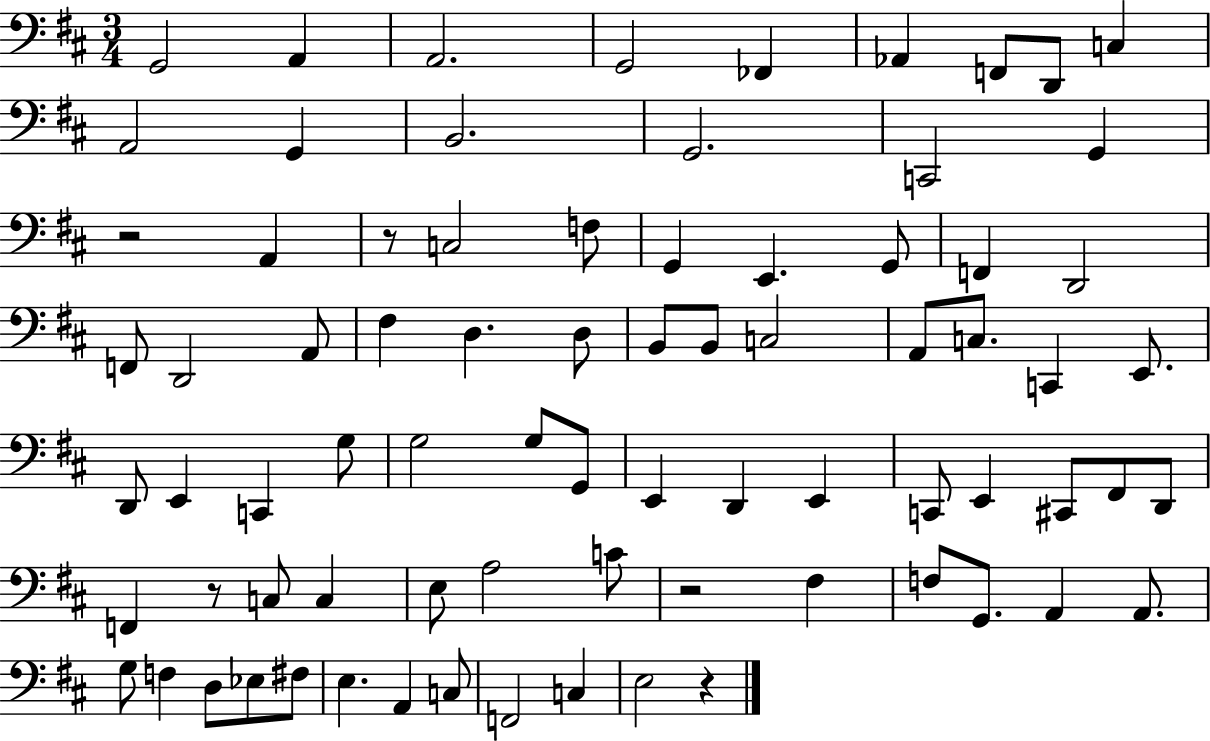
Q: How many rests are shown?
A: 5